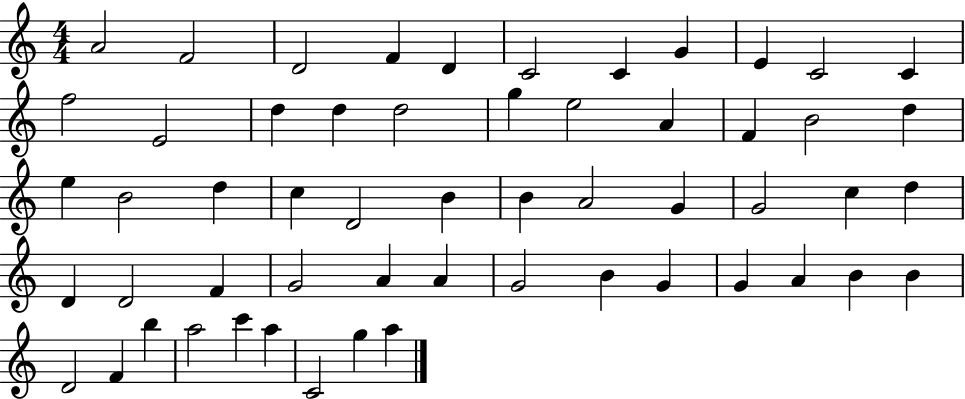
{
  \clef treble
  \numericTimeSignature
  \time 4/4
  \key c \major
  a'2 f'2 | d'2 f'4 d'4 | c'2 c'4 g'4 | e'4 c'2 c'4 | \break f''2 e'2 | d''4 d''4 d''2 | g''4 e''2 a'4 | f'4 b'2 d''4 | \break e''4 b'2 d''4 | c''4 d'2 b'4 | b'4 a'2 g'4 | g'2 c''4 d''4 | \break d'4 d'2 f'4 | g'2 a'4 a'4 | g'2 b'4 g'4 | g'4 a'4 b'4 b'4 | \break d'2 f'4 b''4 | a''2 c'''4 a''4 | c'2 g''4 a''4 | \bar "|."
}